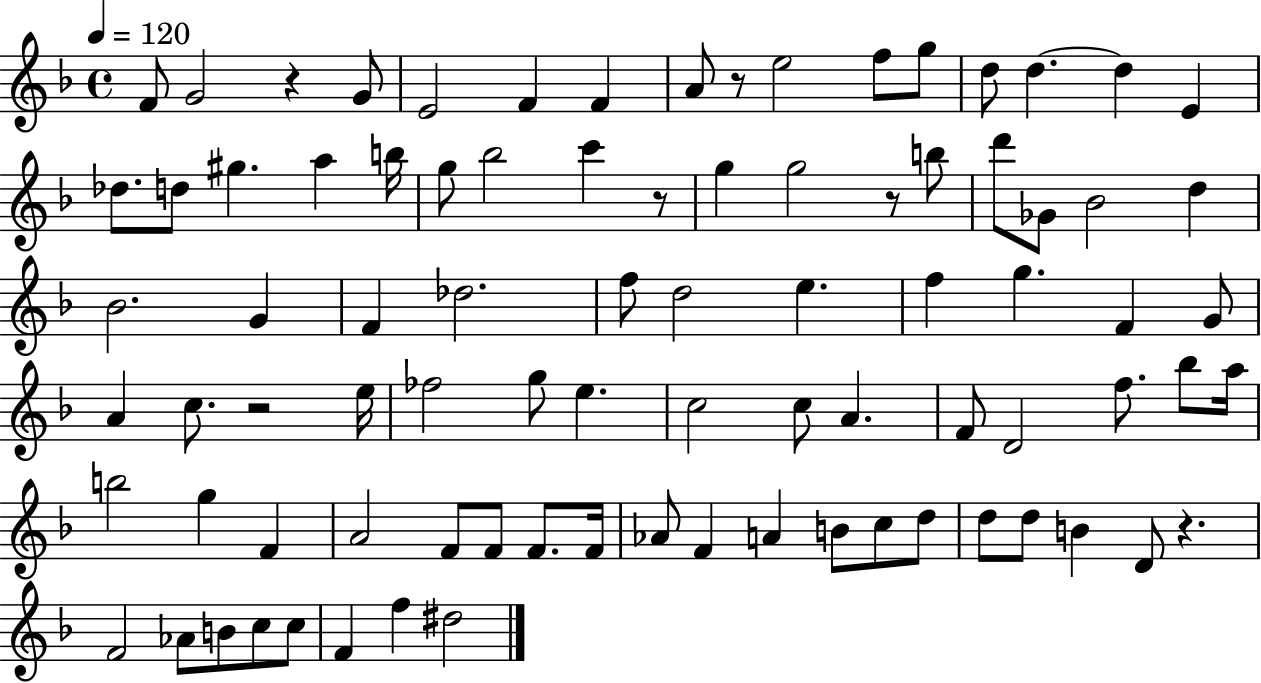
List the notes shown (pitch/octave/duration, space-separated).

F4/e G4/h R/q G4/e E4/h F4/q F4/q A4/e R/e E5/h F5/e G5/e D5/e D5/q. D5/q E4/q Db5/e. D5/e G#5/q. A5/q B5/s G5/e Bb5/h C6/q R/e G5/q G5/h R/e B5/e D6/e Gb4/e Bb4/h D5/q Bb4/h. G4/q F4/q Db5/h. F5/e D5/h E5/q. F5/q G5/q. F4/q G4/e A4/q C5/e. R/h E5/s Fb5/h G5/e E5/q. C5/h C5/e A4/q. F4/e D4/h F5/e. Bb5/e A5/s B5/h G5/q F4/q A4/h F4/e F4/e F4/e. F4/s Ab4/e F4/q A4/q B4/e C5/e D5/e D5/e D5/e B4/q D4/e R/q. F4/h Ab4/e B4/e C5/e C5/e F4/q F5/q D#5/h